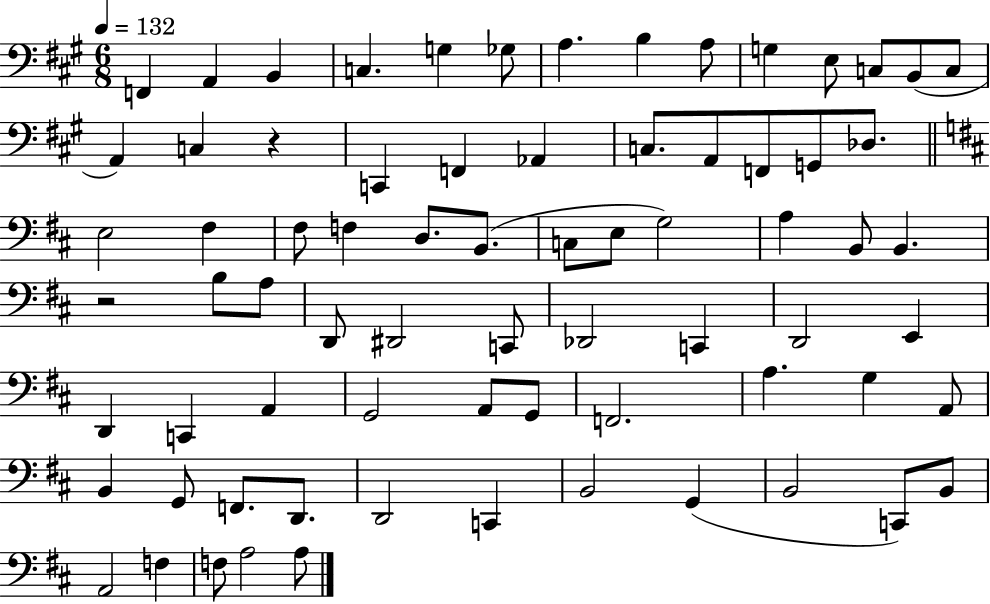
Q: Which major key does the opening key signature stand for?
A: A major